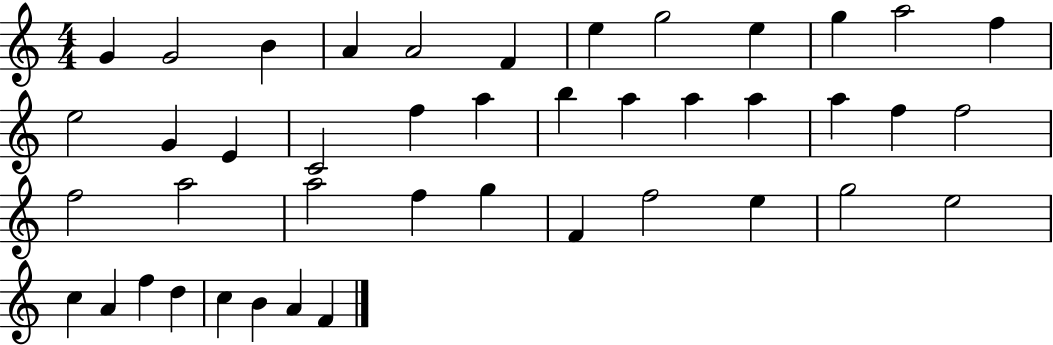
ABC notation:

X:1
T:
M:4/4
L:1/8
K:C
G2 G4 B2 | A2 A4 F2 | e2 g4 e2 | g2 a4 f2 |
e4 G2 E2 | C4 f2 a2 | b2 a2 a2 a2 | a2 f2 f4 |
f4 a4 | a4 f2 g2 | F2 f4 e2 | g4 e4 |
c2 A2 f2 d2 | c2 B2 A2 F2 |]